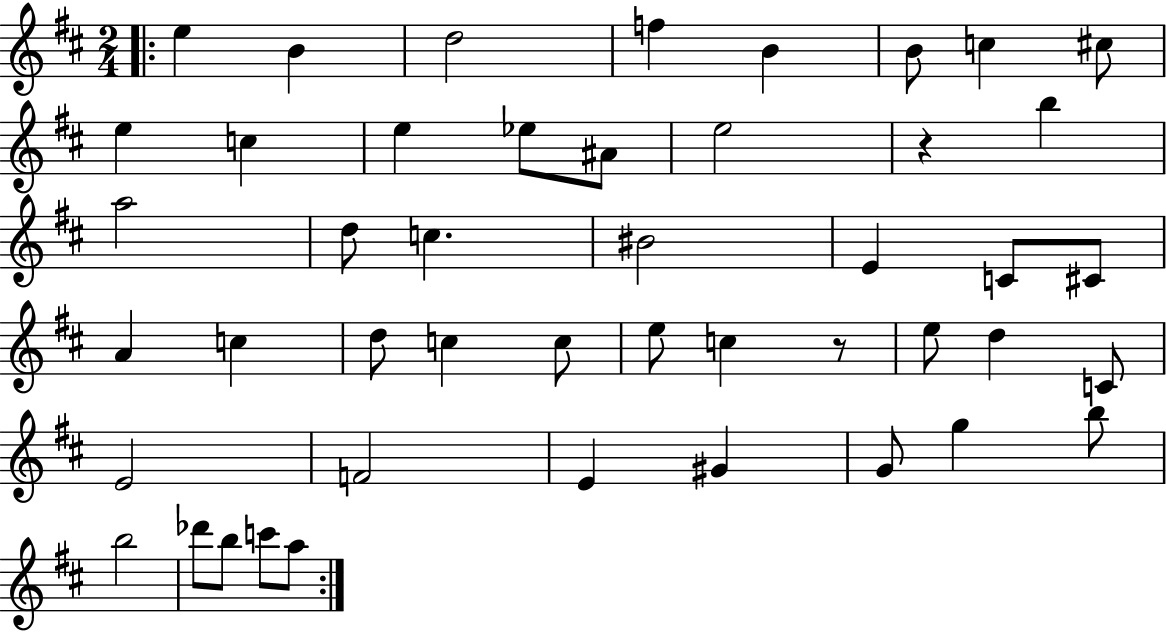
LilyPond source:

{
  \clef treble
  \numericTimeSignature
  \time 2/4
  \key d \major
  \repeat volta 2 { \bar ".|:" e''4 b'4 | d''2 | f''4 b'4 | b'8 c''4 cis''8 | \break e''4 c''4 | e''4 ees''8 ais'8 | e''2 | r4 b''4 | \break a''2 | d''8 c''4. | bis'2 | e'4 c'8 cis'8 | \break a'4 c''4 | d''8 c''4 c''8 | e''8 c''4 r8 | e''8 d''4 c'8 | \break e'2 | f'2 | e'4 gis'4 | g'8 g''4 b''8 | \break b''2 | des'''8 b''8 c'''8 a''8 | }
}